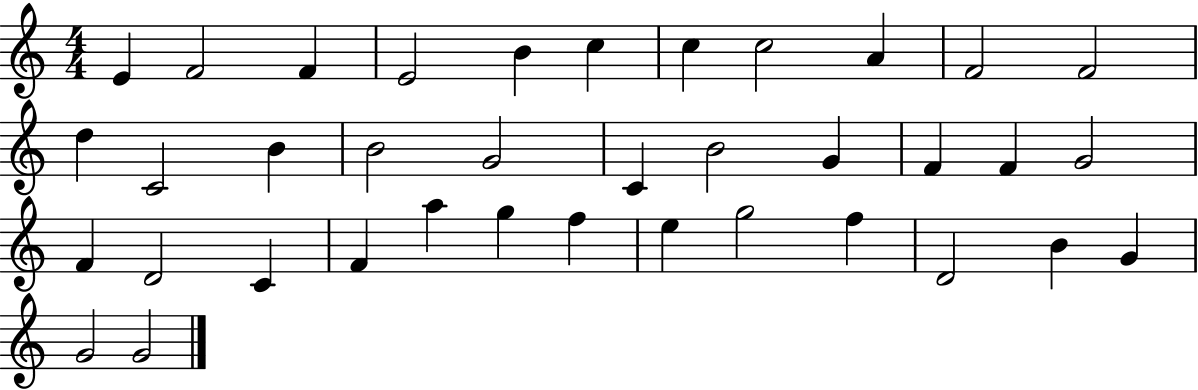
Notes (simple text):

E4/q F4/h F4/q E4/h B4/q C5/q C5/q C5/h A4/q F4/h F4/h D5/q C4/h B4/q B4/h G4/h C4/q B4/h G4/q F4/q F4/q G4/h F4/q D4/h C4/q F4/q A5/q G5/q F5/q E5/q G5/h F5/q D4/h B4/q G4/q G4/h G4/h